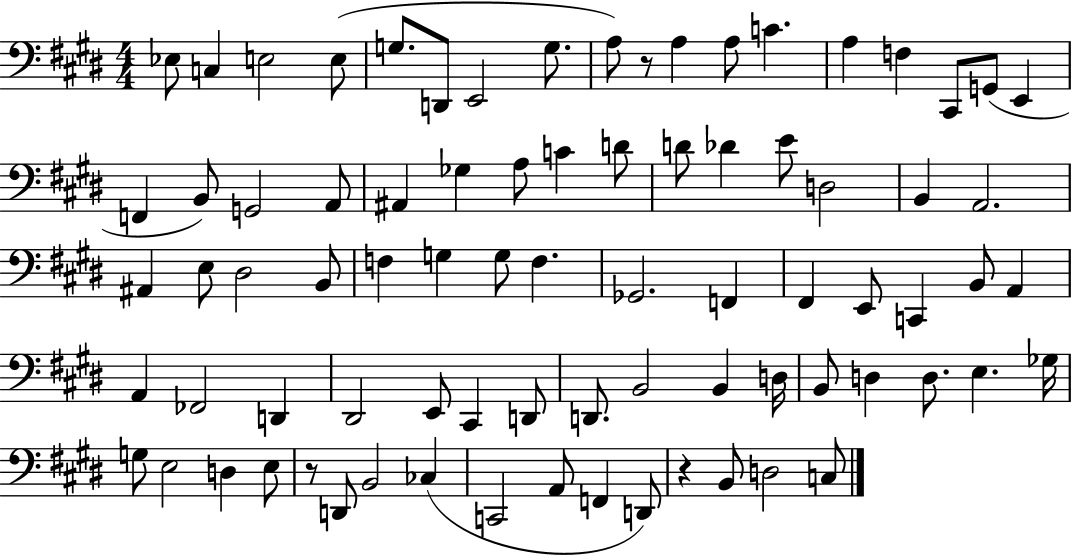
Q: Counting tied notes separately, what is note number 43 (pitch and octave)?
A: F#2